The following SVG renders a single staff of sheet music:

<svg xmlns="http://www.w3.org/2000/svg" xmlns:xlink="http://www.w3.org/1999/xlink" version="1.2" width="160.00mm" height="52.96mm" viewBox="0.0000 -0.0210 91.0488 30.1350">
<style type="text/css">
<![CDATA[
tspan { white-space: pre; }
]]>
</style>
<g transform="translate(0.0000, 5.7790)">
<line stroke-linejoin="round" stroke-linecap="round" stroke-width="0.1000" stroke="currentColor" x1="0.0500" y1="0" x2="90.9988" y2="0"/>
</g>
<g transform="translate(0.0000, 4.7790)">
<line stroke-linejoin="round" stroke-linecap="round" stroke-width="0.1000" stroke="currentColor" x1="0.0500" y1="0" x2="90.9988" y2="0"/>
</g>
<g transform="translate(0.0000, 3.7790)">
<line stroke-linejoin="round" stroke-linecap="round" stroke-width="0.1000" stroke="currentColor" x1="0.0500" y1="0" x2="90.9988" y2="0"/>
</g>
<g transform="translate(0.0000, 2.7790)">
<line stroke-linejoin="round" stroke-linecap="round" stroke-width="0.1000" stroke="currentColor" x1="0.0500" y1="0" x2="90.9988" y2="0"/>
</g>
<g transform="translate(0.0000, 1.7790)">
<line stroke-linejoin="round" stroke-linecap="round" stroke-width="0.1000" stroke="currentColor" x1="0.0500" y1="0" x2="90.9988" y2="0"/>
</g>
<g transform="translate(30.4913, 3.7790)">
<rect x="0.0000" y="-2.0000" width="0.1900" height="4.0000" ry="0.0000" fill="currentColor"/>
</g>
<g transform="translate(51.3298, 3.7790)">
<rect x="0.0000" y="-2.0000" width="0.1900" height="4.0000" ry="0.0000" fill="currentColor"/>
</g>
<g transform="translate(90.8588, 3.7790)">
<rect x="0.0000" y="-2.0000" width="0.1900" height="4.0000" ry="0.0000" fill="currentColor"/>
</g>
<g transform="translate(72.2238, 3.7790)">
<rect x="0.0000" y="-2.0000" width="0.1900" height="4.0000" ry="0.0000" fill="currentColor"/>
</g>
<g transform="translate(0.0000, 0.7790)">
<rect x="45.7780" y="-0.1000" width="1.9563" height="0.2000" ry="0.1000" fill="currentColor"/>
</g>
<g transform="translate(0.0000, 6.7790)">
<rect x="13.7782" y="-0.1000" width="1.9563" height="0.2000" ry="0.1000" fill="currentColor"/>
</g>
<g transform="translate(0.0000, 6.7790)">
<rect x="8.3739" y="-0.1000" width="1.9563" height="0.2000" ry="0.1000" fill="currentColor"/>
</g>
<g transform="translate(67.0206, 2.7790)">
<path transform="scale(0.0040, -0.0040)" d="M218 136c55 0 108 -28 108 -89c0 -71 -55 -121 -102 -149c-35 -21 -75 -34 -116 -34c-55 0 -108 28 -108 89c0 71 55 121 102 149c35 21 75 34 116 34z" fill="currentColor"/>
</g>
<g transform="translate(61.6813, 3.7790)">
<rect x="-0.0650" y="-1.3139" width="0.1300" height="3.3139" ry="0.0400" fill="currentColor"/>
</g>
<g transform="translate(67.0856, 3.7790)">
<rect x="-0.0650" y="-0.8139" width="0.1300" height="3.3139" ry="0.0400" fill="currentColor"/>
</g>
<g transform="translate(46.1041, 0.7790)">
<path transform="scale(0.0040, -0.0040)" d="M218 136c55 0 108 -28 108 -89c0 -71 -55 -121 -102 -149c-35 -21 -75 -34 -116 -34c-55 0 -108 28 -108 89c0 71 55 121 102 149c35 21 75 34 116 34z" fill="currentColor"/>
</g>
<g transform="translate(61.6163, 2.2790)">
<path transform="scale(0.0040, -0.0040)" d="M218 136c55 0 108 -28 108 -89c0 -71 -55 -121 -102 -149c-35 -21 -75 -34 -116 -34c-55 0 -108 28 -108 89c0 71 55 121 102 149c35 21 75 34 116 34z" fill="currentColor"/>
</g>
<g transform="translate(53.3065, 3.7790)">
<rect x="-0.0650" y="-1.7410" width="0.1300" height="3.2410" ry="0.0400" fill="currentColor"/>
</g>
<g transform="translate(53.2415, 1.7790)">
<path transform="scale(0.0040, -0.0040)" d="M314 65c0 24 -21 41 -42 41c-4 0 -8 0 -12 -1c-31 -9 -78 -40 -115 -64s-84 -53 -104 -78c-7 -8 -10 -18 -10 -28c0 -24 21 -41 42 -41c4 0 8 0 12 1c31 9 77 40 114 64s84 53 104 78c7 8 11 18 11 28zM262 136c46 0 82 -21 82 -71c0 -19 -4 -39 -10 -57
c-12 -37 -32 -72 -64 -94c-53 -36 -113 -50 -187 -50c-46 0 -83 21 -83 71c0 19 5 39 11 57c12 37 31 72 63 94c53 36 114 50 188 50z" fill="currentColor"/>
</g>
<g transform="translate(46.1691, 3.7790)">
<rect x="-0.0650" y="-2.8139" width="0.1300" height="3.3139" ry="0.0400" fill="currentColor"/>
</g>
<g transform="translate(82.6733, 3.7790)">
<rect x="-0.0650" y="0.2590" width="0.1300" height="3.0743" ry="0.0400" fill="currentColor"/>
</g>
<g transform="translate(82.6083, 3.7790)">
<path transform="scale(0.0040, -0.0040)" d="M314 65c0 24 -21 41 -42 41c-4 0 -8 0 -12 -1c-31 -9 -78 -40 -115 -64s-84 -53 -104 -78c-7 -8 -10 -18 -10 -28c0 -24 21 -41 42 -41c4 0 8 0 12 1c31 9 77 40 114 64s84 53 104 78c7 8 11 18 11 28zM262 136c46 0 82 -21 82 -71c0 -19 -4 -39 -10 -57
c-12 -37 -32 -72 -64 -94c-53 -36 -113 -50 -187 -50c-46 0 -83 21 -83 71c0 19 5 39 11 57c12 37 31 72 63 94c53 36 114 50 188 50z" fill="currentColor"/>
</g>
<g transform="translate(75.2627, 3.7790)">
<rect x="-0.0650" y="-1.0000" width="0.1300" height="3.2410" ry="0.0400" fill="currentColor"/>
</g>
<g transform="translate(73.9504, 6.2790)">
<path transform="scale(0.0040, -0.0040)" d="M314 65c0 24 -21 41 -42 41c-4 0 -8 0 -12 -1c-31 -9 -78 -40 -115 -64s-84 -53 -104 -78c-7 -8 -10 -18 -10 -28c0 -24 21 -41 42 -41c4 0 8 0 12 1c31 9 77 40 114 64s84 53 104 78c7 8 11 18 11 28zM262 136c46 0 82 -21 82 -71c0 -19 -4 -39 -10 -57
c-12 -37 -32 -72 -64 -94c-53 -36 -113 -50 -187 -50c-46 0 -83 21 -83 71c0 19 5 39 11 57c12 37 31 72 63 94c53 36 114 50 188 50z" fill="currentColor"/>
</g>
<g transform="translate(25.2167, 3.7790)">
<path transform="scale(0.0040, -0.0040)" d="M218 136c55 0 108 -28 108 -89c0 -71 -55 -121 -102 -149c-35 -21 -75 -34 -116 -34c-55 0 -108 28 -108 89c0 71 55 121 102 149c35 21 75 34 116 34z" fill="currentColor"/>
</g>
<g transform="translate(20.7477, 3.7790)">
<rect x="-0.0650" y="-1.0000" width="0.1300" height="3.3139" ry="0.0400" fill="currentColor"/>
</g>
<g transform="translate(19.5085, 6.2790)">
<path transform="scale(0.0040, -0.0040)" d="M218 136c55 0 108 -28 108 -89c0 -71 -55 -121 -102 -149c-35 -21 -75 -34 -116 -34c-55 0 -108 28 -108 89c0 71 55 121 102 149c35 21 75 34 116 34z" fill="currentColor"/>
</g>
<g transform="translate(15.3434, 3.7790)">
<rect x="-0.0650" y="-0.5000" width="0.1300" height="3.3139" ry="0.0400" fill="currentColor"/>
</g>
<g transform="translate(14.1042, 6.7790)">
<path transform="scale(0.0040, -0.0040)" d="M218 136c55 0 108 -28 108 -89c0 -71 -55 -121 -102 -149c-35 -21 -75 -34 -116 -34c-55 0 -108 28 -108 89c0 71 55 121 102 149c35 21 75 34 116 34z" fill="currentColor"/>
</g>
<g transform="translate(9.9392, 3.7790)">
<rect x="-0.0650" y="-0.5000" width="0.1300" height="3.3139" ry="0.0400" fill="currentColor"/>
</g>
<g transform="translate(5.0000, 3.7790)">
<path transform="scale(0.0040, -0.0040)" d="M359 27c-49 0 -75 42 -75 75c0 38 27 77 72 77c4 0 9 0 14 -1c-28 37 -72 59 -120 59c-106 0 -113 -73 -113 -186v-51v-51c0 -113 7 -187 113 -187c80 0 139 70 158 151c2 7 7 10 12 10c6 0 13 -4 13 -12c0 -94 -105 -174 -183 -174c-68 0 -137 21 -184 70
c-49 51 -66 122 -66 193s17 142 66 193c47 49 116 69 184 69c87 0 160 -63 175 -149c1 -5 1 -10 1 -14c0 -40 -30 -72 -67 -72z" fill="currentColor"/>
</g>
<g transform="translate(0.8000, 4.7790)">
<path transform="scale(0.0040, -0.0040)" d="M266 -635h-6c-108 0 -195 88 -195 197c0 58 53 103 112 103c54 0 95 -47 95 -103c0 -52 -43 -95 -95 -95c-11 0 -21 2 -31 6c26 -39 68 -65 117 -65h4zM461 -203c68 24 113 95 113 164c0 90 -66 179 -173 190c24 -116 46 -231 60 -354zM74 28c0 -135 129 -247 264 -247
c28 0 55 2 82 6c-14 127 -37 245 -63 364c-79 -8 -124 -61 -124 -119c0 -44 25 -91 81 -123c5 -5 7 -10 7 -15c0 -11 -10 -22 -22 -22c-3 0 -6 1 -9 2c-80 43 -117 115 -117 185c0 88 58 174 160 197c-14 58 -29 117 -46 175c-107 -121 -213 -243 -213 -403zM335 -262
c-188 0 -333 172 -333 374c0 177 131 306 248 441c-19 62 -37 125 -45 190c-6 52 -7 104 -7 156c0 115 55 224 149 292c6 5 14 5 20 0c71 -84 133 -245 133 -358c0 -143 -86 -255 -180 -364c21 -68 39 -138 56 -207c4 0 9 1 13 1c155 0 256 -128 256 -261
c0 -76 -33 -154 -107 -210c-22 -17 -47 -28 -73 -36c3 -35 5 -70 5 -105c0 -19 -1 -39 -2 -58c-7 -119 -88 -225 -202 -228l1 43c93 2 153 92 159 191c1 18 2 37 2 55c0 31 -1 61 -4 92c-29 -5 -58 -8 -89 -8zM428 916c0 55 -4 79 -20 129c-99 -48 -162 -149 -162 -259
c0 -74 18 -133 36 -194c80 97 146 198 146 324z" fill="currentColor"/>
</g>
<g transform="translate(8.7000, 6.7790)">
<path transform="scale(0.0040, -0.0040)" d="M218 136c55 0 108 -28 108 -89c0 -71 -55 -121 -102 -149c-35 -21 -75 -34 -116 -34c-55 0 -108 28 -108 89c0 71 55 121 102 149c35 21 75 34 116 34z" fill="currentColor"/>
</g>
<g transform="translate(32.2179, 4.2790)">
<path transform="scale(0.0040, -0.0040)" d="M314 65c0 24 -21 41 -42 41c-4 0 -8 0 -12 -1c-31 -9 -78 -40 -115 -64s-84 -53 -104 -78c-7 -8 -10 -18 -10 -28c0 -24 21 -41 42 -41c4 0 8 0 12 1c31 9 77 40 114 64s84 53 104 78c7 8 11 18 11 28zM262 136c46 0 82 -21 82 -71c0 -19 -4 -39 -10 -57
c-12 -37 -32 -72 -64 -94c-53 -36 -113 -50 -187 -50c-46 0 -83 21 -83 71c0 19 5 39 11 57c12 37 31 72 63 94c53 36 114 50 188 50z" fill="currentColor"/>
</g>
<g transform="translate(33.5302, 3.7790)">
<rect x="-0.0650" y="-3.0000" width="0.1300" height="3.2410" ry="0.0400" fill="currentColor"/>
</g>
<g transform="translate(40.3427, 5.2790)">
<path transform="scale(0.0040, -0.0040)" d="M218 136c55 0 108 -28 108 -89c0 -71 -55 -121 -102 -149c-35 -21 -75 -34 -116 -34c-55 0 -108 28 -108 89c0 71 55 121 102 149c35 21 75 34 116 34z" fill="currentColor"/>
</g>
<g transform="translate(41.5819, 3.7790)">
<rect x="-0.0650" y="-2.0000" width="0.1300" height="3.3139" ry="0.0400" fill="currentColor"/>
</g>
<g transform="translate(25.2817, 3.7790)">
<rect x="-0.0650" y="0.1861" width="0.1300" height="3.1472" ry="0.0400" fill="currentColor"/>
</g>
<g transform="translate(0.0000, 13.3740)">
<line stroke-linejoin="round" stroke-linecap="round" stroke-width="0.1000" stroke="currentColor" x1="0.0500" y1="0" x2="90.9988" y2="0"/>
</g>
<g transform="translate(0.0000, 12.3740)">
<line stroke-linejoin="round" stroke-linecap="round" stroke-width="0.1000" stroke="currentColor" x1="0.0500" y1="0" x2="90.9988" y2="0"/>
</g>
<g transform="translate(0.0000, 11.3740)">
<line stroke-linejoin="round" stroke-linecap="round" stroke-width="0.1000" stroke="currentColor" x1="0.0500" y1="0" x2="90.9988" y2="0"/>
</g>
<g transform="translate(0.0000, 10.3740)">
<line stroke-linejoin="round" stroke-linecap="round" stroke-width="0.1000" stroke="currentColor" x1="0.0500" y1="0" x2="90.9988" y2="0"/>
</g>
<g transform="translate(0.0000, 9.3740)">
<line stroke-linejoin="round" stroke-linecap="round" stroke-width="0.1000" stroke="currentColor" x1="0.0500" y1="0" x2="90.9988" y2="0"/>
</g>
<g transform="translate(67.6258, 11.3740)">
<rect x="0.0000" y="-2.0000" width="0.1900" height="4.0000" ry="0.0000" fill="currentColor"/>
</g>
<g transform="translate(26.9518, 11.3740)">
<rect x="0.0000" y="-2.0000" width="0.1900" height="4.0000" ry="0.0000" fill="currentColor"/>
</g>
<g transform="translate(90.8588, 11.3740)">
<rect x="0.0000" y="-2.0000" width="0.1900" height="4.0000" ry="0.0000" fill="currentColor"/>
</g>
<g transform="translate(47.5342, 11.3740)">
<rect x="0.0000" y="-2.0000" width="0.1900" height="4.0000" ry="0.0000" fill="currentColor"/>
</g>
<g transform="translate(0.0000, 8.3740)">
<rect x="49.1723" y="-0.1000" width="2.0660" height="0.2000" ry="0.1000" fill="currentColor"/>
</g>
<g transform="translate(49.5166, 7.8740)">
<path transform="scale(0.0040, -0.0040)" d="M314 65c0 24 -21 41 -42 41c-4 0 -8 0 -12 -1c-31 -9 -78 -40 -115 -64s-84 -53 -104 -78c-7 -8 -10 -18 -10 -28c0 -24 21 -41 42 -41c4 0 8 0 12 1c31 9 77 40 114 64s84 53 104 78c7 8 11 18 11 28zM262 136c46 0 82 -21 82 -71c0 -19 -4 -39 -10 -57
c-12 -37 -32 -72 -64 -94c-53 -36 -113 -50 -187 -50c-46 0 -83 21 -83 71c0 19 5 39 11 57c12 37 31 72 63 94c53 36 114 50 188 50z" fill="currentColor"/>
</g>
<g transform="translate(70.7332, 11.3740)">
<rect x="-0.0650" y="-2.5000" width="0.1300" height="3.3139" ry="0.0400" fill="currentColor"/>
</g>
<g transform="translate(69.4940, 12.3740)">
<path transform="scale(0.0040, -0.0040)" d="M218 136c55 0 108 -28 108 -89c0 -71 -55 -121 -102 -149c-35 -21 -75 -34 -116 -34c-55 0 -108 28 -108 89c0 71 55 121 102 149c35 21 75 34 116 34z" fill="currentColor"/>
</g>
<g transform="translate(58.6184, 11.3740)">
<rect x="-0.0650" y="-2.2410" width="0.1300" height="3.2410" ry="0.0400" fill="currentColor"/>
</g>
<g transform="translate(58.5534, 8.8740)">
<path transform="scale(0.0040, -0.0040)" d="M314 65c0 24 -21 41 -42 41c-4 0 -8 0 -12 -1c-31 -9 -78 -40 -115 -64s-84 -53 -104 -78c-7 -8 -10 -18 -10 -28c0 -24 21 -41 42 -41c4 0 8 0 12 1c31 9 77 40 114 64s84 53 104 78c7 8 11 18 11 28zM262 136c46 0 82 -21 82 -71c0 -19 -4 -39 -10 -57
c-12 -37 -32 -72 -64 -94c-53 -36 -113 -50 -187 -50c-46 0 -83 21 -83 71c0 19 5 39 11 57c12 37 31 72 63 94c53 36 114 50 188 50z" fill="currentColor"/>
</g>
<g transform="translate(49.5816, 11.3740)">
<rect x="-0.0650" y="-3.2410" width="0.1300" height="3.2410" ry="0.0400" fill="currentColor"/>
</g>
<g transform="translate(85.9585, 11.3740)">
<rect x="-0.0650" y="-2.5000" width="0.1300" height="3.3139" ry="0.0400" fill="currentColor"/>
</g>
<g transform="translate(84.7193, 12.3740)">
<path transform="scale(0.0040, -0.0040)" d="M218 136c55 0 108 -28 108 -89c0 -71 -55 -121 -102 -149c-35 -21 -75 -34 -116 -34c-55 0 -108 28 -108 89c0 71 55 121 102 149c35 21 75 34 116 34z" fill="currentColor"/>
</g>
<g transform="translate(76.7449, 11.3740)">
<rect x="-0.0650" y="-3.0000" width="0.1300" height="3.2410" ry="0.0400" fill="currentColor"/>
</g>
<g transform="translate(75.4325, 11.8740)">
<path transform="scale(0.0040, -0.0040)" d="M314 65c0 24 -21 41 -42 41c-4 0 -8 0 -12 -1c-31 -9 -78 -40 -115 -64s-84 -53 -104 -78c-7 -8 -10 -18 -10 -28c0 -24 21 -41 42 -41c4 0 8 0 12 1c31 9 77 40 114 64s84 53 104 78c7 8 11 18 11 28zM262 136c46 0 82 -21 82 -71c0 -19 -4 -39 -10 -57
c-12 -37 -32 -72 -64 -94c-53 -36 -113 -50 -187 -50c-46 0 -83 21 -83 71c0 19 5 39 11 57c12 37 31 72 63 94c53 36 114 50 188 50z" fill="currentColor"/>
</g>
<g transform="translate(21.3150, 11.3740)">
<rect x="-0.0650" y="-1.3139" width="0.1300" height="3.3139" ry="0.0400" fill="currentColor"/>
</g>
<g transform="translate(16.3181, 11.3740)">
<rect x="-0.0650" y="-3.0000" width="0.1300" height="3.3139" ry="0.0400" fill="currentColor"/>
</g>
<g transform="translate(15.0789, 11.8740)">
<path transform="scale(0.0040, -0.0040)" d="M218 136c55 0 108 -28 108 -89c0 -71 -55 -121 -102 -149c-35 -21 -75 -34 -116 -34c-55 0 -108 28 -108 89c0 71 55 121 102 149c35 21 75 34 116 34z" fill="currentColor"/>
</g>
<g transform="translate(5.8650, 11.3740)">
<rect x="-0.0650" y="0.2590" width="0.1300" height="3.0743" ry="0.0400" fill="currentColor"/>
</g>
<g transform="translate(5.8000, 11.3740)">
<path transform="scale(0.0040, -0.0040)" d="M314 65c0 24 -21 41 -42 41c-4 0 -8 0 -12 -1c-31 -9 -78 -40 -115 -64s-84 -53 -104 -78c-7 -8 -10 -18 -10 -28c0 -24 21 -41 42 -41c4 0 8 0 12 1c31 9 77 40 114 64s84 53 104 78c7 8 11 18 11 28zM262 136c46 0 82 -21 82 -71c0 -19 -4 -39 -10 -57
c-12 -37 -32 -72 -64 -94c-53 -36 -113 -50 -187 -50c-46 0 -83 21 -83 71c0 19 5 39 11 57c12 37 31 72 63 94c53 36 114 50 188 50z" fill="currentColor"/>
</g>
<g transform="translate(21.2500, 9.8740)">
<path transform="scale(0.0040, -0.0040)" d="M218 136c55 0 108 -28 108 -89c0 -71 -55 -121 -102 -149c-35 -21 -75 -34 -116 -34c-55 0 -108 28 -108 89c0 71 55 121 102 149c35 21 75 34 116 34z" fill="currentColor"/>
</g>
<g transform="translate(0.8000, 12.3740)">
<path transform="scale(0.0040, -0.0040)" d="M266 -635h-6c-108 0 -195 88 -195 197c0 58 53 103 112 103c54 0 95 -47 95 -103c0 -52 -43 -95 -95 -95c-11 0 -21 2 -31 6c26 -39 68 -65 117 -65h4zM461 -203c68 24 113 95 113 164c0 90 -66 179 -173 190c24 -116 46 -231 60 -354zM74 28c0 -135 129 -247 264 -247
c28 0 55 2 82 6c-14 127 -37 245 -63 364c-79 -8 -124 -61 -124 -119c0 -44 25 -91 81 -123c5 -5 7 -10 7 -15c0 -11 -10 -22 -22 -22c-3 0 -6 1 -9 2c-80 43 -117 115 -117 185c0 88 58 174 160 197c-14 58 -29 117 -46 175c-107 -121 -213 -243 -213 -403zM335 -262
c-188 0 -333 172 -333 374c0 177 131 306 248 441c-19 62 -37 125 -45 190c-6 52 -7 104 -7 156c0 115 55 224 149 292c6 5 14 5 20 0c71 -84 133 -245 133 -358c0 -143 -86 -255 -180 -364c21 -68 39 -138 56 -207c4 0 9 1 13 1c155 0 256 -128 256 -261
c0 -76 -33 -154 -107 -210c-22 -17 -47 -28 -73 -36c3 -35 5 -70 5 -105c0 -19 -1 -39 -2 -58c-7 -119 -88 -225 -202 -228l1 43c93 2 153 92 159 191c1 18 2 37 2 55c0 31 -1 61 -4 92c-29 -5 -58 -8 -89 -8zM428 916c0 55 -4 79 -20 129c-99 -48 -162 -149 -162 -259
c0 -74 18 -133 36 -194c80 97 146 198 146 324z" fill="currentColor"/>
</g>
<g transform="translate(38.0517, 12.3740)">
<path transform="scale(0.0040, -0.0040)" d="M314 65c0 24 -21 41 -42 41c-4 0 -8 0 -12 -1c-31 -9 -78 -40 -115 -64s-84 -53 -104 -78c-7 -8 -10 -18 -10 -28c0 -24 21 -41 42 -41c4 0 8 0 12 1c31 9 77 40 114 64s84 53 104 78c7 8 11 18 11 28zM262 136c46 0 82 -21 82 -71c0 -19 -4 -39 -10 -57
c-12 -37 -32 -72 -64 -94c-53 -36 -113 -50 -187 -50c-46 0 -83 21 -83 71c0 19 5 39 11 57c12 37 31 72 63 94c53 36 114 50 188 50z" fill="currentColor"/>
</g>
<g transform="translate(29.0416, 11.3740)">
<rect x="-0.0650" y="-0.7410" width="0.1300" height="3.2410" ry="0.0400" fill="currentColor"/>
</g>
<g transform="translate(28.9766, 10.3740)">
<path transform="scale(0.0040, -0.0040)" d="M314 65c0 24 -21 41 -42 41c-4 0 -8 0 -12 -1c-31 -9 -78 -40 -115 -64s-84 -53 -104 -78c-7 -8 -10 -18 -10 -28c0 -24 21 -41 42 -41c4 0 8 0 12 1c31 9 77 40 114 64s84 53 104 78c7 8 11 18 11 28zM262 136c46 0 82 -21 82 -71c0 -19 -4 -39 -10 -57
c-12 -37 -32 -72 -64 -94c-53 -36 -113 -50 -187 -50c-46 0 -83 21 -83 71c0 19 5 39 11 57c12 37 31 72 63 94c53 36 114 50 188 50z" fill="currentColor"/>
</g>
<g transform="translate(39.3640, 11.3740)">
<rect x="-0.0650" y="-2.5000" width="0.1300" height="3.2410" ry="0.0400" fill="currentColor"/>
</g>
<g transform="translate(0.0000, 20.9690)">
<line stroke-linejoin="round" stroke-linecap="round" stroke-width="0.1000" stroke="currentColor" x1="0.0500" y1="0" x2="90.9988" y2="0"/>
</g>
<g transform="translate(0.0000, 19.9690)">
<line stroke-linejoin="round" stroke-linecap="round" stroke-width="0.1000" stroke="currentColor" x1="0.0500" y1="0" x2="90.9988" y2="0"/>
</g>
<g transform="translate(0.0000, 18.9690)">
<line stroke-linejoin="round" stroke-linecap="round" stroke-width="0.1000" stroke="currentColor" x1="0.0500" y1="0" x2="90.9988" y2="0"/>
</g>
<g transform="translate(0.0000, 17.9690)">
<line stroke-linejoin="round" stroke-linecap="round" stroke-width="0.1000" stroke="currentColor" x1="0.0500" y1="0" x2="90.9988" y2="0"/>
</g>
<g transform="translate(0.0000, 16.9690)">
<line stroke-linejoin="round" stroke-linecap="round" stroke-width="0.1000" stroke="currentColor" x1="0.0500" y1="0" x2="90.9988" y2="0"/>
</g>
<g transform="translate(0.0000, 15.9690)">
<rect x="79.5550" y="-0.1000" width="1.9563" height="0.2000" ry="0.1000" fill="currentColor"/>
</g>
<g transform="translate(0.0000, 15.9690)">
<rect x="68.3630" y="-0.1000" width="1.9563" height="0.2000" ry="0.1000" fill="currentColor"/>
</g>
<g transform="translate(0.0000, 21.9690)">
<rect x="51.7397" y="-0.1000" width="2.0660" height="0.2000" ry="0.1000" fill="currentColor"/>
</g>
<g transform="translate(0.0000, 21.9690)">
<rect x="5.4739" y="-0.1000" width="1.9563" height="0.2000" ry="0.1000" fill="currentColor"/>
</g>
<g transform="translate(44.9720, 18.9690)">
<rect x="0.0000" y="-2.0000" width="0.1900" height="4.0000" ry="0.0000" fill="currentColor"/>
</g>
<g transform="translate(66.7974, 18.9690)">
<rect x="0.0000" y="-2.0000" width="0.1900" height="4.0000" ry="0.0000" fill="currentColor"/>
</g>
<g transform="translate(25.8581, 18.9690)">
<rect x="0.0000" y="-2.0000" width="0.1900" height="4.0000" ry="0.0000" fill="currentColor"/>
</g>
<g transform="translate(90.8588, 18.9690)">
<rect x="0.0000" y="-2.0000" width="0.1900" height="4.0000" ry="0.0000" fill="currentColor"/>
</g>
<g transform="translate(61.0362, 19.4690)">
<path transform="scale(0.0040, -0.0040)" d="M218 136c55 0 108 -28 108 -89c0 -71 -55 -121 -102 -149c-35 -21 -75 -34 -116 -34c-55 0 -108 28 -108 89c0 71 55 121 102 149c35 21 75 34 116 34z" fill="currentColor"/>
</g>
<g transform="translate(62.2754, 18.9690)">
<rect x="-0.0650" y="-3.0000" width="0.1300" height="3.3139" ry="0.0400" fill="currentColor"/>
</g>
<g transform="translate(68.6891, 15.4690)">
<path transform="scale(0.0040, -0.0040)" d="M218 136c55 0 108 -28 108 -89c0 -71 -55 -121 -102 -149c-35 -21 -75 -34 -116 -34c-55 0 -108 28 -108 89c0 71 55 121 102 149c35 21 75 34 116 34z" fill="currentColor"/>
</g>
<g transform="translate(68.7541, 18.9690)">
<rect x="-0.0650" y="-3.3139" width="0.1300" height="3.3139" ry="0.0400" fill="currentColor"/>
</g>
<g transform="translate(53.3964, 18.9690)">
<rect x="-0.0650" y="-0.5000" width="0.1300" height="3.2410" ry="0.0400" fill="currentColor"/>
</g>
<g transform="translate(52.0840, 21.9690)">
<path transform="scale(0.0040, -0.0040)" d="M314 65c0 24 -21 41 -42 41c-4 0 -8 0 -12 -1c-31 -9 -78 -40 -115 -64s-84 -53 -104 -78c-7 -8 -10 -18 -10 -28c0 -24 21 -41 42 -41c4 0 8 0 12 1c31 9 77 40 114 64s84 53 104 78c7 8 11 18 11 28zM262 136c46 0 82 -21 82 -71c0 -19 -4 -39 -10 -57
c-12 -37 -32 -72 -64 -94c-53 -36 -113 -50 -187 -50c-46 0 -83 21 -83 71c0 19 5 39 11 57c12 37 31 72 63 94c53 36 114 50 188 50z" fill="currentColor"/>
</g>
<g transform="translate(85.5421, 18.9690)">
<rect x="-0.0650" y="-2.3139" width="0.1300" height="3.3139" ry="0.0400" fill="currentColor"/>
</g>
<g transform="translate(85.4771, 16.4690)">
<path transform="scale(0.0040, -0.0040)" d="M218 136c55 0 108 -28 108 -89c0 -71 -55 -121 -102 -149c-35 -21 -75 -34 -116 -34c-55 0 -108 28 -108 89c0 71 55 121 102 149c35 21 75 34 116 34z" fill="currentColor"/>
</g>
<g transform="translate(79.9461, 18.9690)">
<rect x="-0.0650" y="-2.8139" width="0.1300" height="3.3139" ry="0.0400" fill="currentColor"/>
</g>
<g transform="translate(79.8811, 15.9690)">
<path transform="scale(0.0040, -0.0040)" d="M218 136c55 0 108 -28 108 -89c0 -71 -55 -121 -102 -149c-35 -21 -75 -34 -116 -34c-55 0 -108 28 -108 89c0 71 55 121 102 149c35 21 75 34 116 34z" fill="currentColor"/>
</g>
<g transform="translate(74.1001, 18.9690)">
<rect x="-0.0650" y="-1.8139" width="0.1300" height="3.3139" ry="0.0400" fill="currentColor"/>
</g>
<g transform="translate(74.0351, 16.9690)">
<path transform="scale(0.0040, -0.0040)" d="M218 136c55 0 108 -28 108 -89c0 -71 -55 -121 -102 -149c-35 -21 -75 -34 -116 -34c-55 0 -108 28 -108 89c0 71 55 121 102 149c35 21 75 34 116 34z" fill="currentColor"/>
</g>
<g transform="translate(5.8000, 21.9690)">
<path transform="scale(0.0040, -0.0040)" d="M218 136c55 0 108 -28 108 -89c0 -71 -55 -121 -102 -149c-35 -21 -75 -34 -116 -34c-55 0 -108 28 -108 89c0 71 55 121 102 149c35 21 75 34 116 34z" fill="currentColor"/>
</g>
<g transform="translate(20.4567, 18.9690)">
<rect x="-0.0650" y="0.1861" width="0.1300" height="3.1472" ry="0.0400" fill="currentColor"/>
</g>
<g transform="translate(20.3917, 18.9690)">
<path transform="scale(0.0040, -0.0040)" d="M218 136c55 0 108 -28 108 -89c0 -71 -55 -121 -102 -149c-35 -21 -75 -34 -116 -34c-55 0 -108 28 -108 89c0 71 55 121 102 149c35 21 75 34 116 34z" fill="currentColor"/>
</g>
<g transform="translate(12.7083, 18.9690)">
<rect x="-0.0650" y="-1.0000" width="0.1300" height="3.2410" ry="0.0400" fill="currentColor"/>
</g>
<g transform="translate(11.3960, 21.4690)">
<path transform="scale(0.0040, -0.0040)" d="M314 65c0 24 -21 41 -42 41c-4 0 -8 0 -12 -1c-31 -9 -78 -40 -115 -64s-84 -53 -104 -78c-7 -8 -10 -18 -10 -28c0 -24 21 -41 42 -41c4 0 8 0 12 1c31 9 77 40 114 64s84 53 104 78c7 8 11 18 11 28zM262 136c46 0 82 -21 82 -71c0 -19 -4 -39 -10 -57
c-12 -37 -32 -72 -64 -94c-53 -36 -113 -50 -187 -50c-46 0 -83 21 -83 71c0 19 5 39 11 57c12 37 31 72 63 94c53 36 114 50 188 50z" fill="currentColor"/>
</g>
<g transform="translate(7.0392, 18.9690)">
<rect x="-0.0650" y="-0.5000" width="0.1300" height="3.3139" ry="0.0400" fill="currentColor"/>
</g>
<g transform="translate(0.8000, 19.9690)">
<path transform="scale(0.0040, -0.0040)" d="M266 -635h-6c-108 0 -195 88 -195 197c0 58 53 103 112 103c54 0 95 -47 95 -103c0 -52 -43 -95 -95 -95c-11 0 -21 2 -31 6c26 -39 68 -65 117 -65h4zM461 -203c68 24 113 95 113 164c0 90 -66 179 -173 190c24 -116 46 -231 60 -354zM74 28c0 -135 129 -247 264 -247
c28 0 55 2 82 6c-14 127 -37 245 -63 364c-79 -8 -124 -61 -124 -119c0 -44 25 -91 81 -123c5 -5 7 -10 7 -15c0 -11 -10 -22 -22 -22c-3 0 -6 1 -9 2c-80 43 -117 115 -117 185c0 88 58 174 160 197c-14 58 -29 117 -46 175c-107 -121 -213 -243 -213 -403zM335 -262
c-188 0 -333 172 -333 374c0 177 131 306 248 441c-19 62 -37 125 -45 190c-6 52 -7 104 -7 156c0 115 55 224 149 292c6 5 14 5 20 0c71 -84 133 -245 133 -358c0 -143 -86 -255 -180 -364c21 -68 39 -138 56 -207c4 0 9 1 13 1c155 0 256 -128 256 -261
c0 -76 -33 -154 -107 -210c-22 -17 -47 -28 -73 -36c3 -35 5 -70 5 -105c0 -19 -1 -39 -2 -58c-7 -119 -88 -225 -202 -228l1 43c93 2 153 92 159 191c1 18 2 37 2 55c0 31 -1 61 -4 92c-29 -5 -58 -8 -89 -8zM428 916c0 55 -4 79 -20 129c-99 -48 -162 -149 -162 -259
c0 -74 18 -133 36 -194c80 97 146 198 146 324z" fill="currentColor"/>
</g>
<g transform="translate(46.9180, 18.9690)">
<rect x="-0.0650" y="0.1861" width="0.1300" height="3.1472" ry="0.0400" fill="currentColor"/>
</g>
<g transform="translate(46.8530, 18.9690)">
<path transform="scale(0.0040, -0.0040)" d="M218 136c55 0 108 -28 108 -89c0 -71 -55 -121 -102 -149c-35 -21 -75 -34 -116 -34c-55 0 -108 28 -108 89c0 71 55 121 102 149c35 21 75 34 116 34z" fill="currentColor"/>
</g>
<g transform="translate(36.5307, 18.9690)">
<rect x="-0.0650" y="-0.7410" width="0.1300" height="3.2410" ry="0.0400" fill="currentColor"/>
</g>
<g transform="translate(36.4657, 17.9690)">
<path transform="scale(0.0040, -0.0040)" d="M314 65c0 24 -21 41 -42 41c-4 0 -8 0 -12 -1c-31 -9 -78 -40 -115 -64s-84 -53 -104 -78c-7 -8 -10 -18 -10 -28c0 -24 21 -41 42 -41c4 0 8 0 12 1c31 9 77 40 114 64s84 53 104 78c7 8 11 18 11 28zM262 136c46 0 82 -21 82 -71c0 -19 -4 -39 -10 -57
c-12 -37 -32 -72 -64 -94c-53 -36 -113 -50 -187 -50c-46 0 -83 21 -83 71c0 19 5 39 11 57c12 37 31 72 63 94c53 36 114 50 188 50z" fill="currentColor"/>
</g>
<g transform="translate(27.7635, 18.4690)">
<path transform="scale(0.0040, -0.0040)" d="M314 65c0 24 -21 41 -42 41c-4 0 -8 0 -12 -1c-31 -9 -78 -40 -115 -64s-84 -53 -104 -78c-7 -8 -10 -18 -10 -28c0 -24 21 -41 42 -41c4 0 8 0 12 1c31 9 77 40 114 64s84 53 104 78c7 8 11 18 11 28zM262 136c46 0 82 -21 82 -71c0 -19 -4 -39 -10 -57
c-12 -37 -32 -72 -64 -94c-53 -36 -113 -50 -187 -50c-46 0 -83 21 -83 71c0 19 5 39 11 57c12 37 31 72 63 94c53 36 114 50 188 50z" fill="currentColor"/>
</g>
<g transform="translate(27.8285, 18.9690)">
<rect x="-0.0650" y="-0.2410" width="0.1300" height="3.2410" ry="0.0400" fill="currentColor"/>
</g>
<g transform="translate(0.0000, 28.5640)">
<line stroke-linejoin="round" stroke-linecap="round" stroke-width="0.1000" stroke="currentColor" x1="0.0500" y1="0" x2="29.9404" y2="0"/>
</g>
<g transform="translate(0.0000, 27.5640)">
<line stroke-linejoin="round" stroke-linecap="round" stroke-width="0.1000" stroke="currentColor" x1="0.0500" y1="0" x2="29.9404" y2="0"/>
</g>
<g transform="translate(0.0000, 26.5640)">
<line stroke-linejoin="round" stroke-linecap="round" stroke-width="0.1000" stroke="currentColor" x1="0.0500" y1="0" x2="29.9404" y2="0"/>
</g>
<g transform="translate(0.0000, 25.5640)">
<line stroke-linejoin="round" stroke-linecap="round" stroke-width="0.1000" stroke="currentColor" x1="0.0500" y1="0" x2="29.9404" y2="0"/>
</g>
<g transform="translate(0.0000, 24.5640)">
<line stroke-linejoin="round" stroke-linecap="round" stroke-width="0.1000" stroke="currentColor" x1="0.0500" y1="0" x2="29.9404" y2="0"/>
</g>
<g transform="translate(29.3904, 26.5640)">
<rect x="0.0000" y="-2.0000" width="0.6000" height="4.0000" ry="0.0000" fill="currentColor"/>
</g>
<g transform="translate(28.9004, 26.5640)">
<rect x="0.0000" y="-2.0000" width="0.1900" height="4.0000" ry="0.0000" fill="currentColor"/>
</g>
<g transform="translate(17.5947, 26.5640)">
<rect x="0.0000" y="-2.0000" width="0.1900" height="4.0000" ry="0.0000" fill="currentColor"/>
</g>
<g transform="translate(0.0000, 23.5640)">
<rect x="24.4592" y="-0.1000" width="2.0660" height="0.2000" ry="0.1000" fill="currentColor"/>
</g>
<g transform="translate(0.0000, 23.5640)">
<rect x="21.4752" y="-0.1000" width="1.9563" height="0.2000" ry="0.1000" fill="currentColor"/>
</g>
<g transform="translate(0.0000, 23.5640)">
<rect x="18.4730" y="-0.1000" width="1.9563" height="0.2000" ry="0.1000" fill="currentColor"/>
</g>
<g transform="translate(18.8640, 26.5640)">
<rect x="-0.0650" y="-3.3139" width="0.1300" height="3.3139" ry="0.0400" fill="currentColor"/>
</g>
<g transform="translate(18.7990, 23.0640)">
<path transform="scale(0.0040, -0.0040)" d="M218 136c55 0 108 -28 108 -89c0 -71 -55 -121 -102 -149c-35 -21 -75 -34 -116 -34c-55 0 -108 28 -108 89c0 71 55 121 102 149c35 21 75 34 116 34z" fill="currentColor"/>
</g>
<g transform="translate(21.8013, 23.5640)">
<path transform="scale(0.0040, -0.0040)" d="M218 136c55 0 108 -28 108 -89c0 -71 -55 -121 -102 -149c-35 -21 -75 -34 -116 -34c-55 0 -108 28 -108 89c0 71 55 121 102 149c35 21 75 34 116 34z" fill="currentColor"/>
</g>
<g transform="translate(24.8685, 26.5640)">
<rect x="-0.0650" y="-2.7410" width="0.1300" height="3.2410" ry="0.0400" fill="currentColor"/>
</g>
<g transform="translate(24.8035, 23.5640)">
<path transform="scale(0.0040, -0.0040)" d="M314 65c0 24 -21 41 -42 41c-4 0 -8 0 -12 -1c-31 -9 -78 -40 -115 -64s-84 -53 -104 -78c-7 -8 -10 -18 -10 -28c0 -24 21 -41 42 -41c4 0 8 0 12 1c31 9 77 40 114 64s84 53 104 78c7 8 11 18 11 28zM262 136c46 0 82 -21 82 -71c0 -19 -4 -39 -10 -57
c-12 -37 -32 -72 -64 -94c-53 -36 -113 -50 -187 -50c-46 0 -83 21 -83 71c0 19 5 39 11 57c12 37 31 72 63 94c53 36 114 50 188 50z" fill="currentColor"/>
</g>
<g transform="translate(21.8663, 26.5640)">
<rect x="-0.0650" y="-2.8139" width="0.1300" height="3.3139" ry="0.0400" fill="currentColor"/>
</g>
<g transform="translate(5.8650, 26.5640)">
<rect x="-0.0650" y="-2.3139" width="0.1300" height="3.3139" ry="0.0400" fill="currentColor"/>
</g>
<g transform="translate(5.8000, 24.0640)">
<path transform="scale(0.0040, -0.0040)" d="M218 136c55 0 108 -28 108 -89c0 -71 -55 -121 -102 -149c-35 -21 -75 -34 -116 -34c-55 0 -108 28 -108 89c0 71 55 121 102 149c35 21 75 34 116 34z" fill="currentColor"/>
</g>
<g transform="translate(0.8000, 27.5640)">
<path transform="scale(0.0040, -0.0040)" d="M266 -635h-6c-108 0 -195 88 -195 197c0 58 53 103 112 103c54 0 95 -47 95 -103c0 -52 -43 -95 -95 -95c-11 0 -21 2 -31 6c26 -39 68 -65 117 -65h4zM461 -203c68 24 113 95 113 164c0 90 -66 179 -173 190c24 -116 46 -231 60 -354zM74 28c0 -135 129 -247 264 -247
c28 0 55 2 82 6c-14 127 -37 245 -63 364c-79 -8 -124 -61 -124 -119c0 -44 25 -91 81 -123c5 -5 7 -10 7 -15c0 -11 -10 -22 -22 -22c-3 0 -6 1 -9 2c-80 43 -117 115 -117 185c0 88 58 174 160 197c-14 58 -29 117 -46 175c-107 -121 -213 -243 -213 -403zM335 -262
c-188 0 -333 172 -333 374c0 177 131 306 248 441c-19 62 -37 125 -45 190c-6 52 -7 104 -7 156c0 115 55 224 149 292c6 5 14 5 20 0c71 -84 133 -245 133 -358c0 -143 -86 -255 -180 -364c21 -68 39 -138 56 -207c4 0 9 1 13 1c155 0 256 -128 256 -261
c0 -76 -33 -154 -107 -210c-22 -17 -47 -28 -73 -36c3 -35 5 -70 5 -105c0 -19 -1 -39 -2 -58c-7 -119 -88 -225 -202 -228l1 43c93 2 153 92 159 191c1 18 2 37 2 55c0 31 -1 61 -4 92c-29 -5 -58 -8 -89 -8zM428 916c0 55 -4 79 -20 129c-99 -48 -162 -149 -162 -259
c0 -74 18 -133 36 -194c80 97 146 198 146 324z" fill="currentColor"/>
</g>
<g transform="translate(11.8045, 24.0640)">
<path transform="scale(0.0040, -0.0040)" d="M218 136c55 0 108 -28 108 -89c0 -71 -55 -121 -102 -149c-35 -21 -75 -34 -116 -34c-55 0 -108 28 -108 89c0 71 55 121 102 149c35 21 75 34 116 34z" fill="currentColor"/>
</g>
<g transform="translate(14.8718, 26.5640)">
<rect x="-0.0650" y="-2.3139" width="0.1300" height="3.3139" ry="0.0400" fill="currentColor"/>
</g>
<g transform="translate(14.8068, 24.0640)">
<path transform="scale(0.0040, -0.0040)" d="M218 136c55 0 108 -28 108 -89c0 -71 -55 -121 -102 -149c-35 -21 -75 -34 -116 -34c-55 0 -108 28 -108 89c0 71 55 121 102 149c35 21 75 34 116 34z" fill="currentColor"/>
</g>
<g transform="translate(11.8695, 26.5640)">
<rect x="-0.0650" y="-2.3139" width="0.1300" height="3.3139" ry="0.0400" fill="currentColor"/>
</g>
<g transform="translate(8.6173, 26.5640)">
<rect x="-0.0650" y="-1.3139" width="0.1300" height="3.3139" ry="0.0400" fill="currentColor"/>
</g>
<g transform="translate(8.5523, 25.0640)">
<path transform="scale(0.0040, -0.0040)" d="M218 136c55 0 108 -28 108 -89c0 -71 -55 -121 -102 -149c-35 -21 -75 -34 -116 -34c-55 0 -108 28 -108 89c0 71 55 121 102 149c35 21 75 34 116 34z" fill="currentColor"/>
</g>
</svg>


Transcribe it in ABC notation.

X:1
T:
M:C
L:1/8
K:C
C2 C2 D2 B2 | A4 F2 a2 | f4 e2 d2 | D4 B4 |
B4 A2 e2 | d4 G4 | b4 g4 | G2 A4 G2 |
C2 D4 B2 | c4 d4 | B2 C4 A2 | b2 f2 a2 g2 |
g2 e2 g2 g2 | b2 a2 a4 |]